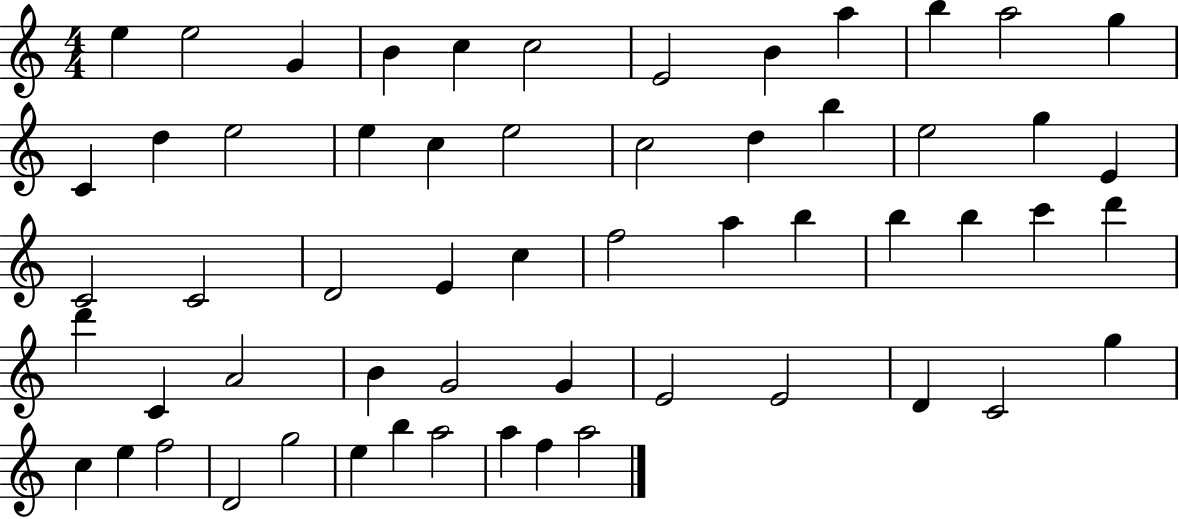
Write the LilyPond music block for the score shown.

{
  \clef treble
  \numericTimeSignature
  \time 4/4
  \key c \major
  e''4 e''2 g'4 | b'4 c''4 c''2 | e'2 b'4 a''4 | b''4 a''2 g''4 | \break c'4 d''4 e''2 | e''4 c''4 e''2 | c''2 d''4 b''4 | e''2 g''4 e'4 | \break c'2 c'2 | d'2 e'4 c''4 | f''2 a''4 b''4 | b''4 b''4 c'''4 d'''4 | \break d'''4 c'4 a'2 | b'4 g'2 g'4 | e'2 e'2 | d'4 c'2 g''4 | \break c''4 e''4 f''2 | d'2 g''2 | e''4 b''4 a''2 | a''4 f''4 a''2 | \break \bar "|."
}